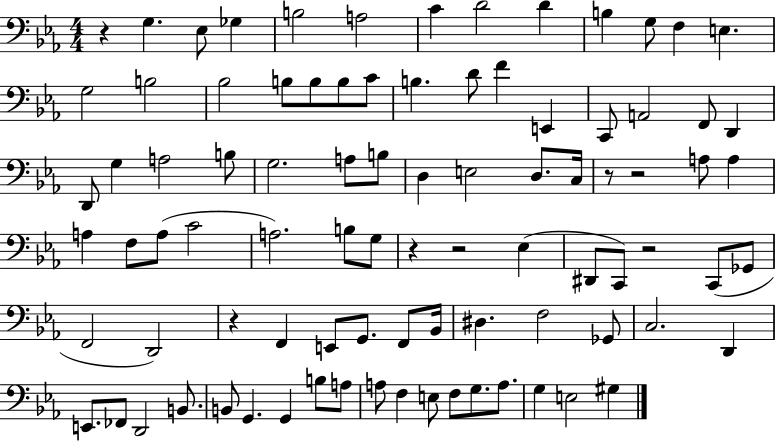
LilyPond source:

{
  \clef bass
  \numericTimeSignature
  \time 4/4
  \key ees \major
  r4 g4. ees8 ges4 | b2 a2 | c'4 d'2 d'4 | b4 g8 f4 e4. | \break g2 b2 | bes2 b8 b8 b8 c'8 | b4. d'8 f'4 e,4 | c,8 a,2 f,8 d,4 | \break d,8 g4 a2 b8 | g2. a8 b8 | d4 e2 d8. c16 | r8 r2 a8 a4 | \break a4 f8 a8( c'2 | a2.) b8 g8 | r4 r2 ees4( | dis,8 c,8) r2 c,8( ges,8 | \break f,2 d,2) | r4 f,4 e,8 g,8. f,8 bes,16 | dis4. f2 ges,8 | c2. d,4 | \break e,8. fes,8 d,2 b,8. | b,8 g,4. g,4 b8 a8 | a8 f4 e8 f8 g8. a8. | g4 e2 gis4 | \break \bar "|."
}